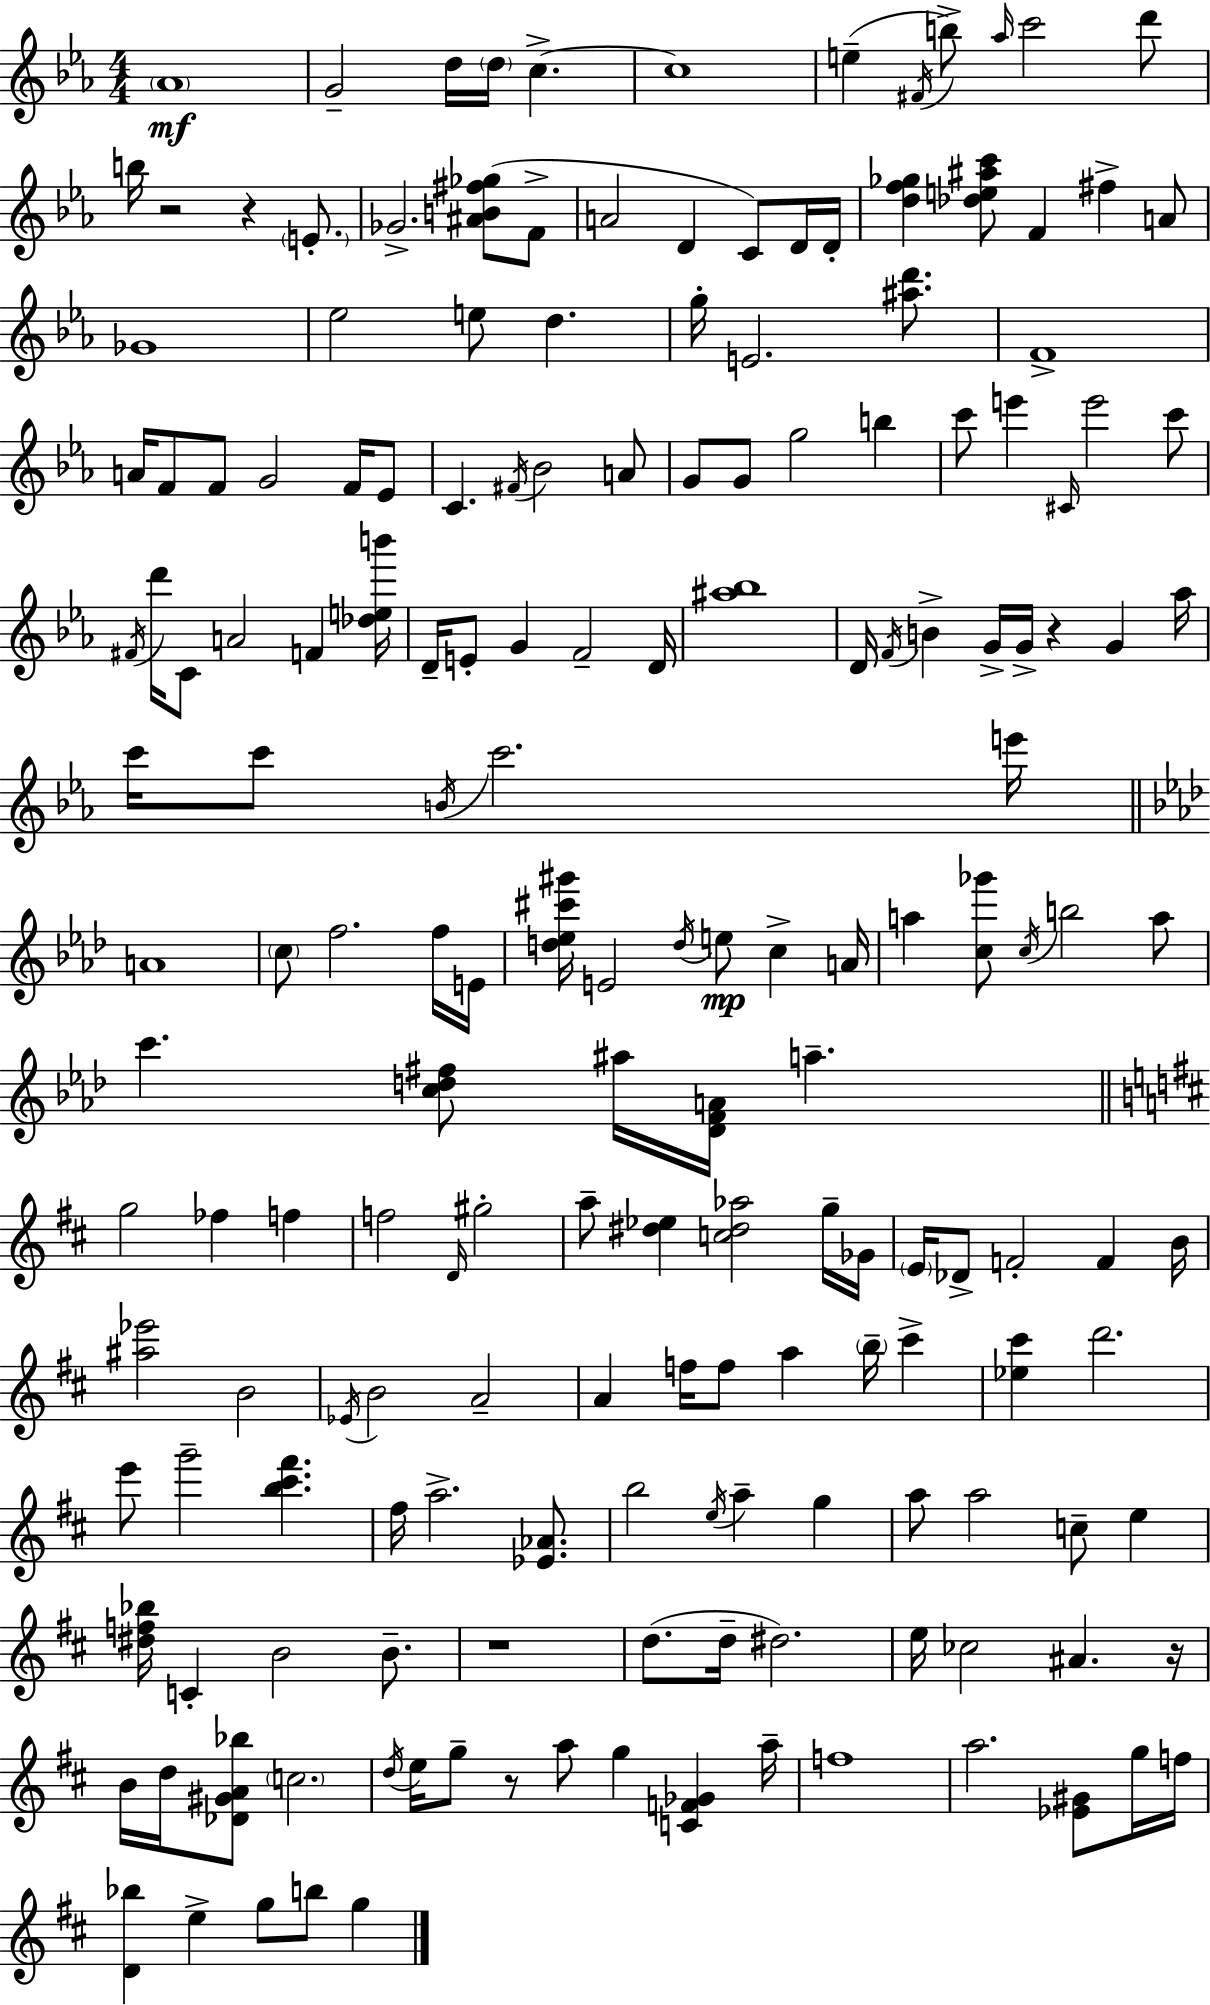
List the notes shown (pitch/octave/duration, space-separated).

Ab4/w G4/h D5/s D5/s C5/q. C5/w E5/q {F#4/s} B5/e {Ab5/s} C6/h D6/e B5/s R/h R/q E4/e. Gb4/h. [A#4,B4,F#5,Gb5]/e F4/e A4/h D4/q C4/e D4/s D4/s [D5,F5,Gb5]/q [Db5,E5,A#5,C6]/e F4/q F#5/q A4/e Gb4/w Eb5/h E5/e D5/q. G5/s E4/h. [A#5,D6]/e. F4/w A4/s F4/e F4/e G4/h F4/s Eb4/e C4/q. {F#4/s} Bb4/h A4/e G4/e G4/e G5/h B5/q C6/e E6/q {C#4/s} E6/h C6/e {F#4/s} D6/s C4/e A4/h F4/q [Db5,E5,B6]/s D4/s E4/e G4/q F4/h D4/s [A#5,Bb5]/w D4/s {F4/s} B4/q G4/s G4/s R/q G4/q Ab5/s C6/s C6/e {B4/s} C6/h. E6/s A4/w C5/e F5/h. F5/s E4/s [D5,Eb5,C#6,G#6]/s E4/h {D5/s} E5/e C5/q A4/s A5/q [C5,Gb6]/e {C5/s} B5/h A5/e C6/q. [C5,D5,F#5]/e A#5/s [Db4,F4,A4]/s A5/q. G5/h Fb5/q F5/q F5/h {D4/s} G#5/h A5/e [D#5,Eb5]/q [C5,D#5,Ab5]/h G5/s Gb4/s E4/s Db4/e F4/h F4/q B4/s [A#5,Eb6]/h B4/h {Eb4/s} B4/h A4/h A4/q F5/s F5/e A5/q B5/s C#6/q [Eb5,C#6]/q D6/h. E6/e G6/h [B5,C#6,F#6]/q. F#5/s A5/h. [Eb4,Ab4]/e. B5/h {E5/s} A5/q G5/q A5/e A5/h C5/e E5/q [D#5,F5,Bb5]/s C4/q B4/h B4/e. R/w D5/e. D5/s D#5/h. E5/s Cb5/h A#4/q. R/s B4/s D5/s [Db4,G#4,A4,Bb5]/e C5/h. {D5/s} E5/s G5/e R/e A5/e G5/q [C4,F4,Gb4]/q A5/s F5/w A5/h. [Eb4,G#4]/e G5/s F5/s [D4,Bb5]/q E5/q G5/e B5/e G5/q